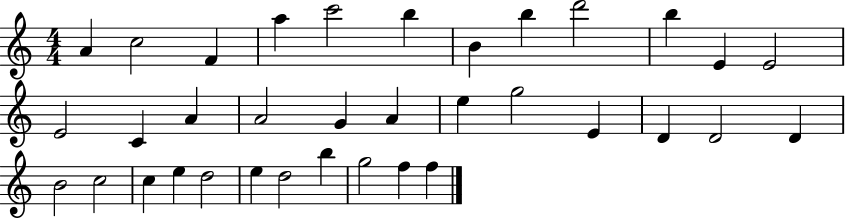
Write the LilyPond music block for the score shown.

{
  \clef treble
  \numericTimeSignature
  \time 4/4
  \key c \major
  a'4 c''2 f'4 | a''4 c'''2 b''4 | b'4 b''4 d'''2 | b''4 e'4 e'2 | \break e'2 c'4 a'4 | a'2 g'4 a'4 | e''4 g''2 e'4 | d'4 d'2 d'4 | \break b'2 c''2 | c''4 e''4 d''2 | e''4 d''2 b''4 | g''2 f''4 f''4 | \break \bar "|."
}